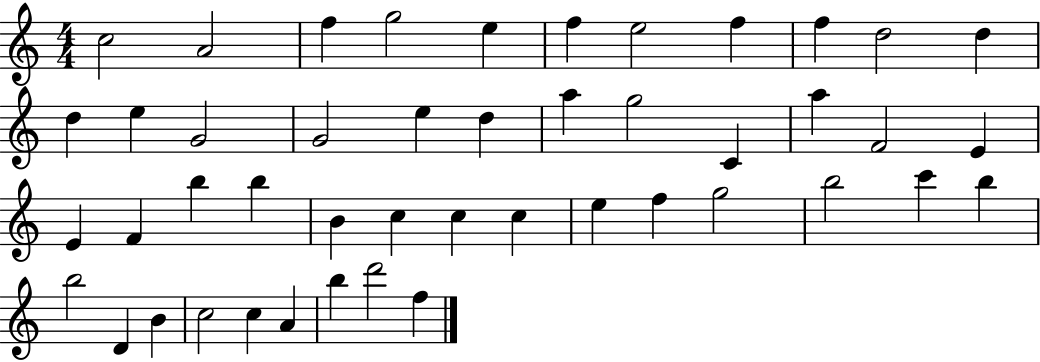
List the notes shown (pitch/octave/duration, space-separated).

C5/h A4/h F5/q G5/h E5/q F5/q E5/h F5/q F5/q D5/h D5/q D5/q E5/q G4/h G4/h E5/q D5/q A5/q G5/h C4/q A5/q F4/h E4/q E4/q F4/q B5/q B5/q B4/q C5/q C5/q C5/q E5/q F5/q G5/h B5/h C6/q B5/q B5/h D4/q B4/q C5/h C5/q A4/q B5/q D6/h F5/q